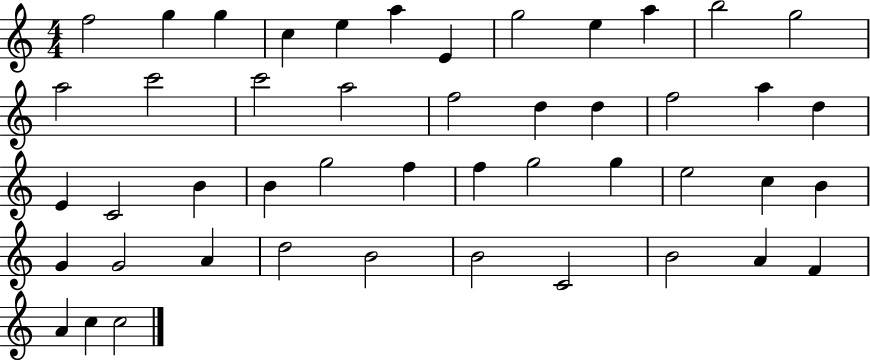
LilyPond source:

{
  \clef treble
  \numericTimeSignature
  \time 4/4
  \key c \major
  f''2 g''4 g''4 | c''4 e''4 a''4 e'4 | g''2 e''4 a''4 | b''2 g''2 | \break a''2 c'''2 | c'''2 a''2 | f''2 d''4 d''4 | f''2 a''4 d''4 | \break e'4 c'2 b'4 | b'4 g''2 f''4 | f''4 g''2 g''4 | e''2 c''4 b'4 | \break g'4 g'2 a'4 | d''2 b'2 | b'2 c'2 | b'2 a'4 f'4 | \break a'4 c''4 c''2 | \bar "|."
}